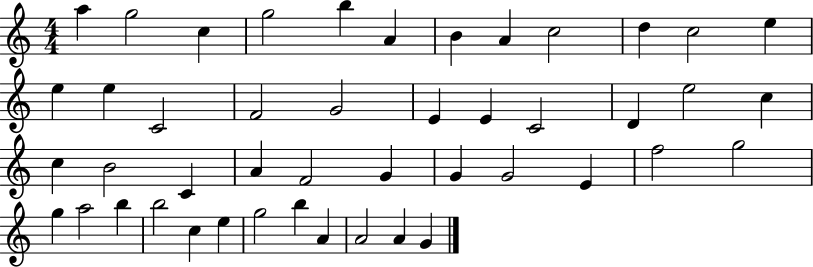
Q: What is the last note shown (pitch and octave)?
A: G4